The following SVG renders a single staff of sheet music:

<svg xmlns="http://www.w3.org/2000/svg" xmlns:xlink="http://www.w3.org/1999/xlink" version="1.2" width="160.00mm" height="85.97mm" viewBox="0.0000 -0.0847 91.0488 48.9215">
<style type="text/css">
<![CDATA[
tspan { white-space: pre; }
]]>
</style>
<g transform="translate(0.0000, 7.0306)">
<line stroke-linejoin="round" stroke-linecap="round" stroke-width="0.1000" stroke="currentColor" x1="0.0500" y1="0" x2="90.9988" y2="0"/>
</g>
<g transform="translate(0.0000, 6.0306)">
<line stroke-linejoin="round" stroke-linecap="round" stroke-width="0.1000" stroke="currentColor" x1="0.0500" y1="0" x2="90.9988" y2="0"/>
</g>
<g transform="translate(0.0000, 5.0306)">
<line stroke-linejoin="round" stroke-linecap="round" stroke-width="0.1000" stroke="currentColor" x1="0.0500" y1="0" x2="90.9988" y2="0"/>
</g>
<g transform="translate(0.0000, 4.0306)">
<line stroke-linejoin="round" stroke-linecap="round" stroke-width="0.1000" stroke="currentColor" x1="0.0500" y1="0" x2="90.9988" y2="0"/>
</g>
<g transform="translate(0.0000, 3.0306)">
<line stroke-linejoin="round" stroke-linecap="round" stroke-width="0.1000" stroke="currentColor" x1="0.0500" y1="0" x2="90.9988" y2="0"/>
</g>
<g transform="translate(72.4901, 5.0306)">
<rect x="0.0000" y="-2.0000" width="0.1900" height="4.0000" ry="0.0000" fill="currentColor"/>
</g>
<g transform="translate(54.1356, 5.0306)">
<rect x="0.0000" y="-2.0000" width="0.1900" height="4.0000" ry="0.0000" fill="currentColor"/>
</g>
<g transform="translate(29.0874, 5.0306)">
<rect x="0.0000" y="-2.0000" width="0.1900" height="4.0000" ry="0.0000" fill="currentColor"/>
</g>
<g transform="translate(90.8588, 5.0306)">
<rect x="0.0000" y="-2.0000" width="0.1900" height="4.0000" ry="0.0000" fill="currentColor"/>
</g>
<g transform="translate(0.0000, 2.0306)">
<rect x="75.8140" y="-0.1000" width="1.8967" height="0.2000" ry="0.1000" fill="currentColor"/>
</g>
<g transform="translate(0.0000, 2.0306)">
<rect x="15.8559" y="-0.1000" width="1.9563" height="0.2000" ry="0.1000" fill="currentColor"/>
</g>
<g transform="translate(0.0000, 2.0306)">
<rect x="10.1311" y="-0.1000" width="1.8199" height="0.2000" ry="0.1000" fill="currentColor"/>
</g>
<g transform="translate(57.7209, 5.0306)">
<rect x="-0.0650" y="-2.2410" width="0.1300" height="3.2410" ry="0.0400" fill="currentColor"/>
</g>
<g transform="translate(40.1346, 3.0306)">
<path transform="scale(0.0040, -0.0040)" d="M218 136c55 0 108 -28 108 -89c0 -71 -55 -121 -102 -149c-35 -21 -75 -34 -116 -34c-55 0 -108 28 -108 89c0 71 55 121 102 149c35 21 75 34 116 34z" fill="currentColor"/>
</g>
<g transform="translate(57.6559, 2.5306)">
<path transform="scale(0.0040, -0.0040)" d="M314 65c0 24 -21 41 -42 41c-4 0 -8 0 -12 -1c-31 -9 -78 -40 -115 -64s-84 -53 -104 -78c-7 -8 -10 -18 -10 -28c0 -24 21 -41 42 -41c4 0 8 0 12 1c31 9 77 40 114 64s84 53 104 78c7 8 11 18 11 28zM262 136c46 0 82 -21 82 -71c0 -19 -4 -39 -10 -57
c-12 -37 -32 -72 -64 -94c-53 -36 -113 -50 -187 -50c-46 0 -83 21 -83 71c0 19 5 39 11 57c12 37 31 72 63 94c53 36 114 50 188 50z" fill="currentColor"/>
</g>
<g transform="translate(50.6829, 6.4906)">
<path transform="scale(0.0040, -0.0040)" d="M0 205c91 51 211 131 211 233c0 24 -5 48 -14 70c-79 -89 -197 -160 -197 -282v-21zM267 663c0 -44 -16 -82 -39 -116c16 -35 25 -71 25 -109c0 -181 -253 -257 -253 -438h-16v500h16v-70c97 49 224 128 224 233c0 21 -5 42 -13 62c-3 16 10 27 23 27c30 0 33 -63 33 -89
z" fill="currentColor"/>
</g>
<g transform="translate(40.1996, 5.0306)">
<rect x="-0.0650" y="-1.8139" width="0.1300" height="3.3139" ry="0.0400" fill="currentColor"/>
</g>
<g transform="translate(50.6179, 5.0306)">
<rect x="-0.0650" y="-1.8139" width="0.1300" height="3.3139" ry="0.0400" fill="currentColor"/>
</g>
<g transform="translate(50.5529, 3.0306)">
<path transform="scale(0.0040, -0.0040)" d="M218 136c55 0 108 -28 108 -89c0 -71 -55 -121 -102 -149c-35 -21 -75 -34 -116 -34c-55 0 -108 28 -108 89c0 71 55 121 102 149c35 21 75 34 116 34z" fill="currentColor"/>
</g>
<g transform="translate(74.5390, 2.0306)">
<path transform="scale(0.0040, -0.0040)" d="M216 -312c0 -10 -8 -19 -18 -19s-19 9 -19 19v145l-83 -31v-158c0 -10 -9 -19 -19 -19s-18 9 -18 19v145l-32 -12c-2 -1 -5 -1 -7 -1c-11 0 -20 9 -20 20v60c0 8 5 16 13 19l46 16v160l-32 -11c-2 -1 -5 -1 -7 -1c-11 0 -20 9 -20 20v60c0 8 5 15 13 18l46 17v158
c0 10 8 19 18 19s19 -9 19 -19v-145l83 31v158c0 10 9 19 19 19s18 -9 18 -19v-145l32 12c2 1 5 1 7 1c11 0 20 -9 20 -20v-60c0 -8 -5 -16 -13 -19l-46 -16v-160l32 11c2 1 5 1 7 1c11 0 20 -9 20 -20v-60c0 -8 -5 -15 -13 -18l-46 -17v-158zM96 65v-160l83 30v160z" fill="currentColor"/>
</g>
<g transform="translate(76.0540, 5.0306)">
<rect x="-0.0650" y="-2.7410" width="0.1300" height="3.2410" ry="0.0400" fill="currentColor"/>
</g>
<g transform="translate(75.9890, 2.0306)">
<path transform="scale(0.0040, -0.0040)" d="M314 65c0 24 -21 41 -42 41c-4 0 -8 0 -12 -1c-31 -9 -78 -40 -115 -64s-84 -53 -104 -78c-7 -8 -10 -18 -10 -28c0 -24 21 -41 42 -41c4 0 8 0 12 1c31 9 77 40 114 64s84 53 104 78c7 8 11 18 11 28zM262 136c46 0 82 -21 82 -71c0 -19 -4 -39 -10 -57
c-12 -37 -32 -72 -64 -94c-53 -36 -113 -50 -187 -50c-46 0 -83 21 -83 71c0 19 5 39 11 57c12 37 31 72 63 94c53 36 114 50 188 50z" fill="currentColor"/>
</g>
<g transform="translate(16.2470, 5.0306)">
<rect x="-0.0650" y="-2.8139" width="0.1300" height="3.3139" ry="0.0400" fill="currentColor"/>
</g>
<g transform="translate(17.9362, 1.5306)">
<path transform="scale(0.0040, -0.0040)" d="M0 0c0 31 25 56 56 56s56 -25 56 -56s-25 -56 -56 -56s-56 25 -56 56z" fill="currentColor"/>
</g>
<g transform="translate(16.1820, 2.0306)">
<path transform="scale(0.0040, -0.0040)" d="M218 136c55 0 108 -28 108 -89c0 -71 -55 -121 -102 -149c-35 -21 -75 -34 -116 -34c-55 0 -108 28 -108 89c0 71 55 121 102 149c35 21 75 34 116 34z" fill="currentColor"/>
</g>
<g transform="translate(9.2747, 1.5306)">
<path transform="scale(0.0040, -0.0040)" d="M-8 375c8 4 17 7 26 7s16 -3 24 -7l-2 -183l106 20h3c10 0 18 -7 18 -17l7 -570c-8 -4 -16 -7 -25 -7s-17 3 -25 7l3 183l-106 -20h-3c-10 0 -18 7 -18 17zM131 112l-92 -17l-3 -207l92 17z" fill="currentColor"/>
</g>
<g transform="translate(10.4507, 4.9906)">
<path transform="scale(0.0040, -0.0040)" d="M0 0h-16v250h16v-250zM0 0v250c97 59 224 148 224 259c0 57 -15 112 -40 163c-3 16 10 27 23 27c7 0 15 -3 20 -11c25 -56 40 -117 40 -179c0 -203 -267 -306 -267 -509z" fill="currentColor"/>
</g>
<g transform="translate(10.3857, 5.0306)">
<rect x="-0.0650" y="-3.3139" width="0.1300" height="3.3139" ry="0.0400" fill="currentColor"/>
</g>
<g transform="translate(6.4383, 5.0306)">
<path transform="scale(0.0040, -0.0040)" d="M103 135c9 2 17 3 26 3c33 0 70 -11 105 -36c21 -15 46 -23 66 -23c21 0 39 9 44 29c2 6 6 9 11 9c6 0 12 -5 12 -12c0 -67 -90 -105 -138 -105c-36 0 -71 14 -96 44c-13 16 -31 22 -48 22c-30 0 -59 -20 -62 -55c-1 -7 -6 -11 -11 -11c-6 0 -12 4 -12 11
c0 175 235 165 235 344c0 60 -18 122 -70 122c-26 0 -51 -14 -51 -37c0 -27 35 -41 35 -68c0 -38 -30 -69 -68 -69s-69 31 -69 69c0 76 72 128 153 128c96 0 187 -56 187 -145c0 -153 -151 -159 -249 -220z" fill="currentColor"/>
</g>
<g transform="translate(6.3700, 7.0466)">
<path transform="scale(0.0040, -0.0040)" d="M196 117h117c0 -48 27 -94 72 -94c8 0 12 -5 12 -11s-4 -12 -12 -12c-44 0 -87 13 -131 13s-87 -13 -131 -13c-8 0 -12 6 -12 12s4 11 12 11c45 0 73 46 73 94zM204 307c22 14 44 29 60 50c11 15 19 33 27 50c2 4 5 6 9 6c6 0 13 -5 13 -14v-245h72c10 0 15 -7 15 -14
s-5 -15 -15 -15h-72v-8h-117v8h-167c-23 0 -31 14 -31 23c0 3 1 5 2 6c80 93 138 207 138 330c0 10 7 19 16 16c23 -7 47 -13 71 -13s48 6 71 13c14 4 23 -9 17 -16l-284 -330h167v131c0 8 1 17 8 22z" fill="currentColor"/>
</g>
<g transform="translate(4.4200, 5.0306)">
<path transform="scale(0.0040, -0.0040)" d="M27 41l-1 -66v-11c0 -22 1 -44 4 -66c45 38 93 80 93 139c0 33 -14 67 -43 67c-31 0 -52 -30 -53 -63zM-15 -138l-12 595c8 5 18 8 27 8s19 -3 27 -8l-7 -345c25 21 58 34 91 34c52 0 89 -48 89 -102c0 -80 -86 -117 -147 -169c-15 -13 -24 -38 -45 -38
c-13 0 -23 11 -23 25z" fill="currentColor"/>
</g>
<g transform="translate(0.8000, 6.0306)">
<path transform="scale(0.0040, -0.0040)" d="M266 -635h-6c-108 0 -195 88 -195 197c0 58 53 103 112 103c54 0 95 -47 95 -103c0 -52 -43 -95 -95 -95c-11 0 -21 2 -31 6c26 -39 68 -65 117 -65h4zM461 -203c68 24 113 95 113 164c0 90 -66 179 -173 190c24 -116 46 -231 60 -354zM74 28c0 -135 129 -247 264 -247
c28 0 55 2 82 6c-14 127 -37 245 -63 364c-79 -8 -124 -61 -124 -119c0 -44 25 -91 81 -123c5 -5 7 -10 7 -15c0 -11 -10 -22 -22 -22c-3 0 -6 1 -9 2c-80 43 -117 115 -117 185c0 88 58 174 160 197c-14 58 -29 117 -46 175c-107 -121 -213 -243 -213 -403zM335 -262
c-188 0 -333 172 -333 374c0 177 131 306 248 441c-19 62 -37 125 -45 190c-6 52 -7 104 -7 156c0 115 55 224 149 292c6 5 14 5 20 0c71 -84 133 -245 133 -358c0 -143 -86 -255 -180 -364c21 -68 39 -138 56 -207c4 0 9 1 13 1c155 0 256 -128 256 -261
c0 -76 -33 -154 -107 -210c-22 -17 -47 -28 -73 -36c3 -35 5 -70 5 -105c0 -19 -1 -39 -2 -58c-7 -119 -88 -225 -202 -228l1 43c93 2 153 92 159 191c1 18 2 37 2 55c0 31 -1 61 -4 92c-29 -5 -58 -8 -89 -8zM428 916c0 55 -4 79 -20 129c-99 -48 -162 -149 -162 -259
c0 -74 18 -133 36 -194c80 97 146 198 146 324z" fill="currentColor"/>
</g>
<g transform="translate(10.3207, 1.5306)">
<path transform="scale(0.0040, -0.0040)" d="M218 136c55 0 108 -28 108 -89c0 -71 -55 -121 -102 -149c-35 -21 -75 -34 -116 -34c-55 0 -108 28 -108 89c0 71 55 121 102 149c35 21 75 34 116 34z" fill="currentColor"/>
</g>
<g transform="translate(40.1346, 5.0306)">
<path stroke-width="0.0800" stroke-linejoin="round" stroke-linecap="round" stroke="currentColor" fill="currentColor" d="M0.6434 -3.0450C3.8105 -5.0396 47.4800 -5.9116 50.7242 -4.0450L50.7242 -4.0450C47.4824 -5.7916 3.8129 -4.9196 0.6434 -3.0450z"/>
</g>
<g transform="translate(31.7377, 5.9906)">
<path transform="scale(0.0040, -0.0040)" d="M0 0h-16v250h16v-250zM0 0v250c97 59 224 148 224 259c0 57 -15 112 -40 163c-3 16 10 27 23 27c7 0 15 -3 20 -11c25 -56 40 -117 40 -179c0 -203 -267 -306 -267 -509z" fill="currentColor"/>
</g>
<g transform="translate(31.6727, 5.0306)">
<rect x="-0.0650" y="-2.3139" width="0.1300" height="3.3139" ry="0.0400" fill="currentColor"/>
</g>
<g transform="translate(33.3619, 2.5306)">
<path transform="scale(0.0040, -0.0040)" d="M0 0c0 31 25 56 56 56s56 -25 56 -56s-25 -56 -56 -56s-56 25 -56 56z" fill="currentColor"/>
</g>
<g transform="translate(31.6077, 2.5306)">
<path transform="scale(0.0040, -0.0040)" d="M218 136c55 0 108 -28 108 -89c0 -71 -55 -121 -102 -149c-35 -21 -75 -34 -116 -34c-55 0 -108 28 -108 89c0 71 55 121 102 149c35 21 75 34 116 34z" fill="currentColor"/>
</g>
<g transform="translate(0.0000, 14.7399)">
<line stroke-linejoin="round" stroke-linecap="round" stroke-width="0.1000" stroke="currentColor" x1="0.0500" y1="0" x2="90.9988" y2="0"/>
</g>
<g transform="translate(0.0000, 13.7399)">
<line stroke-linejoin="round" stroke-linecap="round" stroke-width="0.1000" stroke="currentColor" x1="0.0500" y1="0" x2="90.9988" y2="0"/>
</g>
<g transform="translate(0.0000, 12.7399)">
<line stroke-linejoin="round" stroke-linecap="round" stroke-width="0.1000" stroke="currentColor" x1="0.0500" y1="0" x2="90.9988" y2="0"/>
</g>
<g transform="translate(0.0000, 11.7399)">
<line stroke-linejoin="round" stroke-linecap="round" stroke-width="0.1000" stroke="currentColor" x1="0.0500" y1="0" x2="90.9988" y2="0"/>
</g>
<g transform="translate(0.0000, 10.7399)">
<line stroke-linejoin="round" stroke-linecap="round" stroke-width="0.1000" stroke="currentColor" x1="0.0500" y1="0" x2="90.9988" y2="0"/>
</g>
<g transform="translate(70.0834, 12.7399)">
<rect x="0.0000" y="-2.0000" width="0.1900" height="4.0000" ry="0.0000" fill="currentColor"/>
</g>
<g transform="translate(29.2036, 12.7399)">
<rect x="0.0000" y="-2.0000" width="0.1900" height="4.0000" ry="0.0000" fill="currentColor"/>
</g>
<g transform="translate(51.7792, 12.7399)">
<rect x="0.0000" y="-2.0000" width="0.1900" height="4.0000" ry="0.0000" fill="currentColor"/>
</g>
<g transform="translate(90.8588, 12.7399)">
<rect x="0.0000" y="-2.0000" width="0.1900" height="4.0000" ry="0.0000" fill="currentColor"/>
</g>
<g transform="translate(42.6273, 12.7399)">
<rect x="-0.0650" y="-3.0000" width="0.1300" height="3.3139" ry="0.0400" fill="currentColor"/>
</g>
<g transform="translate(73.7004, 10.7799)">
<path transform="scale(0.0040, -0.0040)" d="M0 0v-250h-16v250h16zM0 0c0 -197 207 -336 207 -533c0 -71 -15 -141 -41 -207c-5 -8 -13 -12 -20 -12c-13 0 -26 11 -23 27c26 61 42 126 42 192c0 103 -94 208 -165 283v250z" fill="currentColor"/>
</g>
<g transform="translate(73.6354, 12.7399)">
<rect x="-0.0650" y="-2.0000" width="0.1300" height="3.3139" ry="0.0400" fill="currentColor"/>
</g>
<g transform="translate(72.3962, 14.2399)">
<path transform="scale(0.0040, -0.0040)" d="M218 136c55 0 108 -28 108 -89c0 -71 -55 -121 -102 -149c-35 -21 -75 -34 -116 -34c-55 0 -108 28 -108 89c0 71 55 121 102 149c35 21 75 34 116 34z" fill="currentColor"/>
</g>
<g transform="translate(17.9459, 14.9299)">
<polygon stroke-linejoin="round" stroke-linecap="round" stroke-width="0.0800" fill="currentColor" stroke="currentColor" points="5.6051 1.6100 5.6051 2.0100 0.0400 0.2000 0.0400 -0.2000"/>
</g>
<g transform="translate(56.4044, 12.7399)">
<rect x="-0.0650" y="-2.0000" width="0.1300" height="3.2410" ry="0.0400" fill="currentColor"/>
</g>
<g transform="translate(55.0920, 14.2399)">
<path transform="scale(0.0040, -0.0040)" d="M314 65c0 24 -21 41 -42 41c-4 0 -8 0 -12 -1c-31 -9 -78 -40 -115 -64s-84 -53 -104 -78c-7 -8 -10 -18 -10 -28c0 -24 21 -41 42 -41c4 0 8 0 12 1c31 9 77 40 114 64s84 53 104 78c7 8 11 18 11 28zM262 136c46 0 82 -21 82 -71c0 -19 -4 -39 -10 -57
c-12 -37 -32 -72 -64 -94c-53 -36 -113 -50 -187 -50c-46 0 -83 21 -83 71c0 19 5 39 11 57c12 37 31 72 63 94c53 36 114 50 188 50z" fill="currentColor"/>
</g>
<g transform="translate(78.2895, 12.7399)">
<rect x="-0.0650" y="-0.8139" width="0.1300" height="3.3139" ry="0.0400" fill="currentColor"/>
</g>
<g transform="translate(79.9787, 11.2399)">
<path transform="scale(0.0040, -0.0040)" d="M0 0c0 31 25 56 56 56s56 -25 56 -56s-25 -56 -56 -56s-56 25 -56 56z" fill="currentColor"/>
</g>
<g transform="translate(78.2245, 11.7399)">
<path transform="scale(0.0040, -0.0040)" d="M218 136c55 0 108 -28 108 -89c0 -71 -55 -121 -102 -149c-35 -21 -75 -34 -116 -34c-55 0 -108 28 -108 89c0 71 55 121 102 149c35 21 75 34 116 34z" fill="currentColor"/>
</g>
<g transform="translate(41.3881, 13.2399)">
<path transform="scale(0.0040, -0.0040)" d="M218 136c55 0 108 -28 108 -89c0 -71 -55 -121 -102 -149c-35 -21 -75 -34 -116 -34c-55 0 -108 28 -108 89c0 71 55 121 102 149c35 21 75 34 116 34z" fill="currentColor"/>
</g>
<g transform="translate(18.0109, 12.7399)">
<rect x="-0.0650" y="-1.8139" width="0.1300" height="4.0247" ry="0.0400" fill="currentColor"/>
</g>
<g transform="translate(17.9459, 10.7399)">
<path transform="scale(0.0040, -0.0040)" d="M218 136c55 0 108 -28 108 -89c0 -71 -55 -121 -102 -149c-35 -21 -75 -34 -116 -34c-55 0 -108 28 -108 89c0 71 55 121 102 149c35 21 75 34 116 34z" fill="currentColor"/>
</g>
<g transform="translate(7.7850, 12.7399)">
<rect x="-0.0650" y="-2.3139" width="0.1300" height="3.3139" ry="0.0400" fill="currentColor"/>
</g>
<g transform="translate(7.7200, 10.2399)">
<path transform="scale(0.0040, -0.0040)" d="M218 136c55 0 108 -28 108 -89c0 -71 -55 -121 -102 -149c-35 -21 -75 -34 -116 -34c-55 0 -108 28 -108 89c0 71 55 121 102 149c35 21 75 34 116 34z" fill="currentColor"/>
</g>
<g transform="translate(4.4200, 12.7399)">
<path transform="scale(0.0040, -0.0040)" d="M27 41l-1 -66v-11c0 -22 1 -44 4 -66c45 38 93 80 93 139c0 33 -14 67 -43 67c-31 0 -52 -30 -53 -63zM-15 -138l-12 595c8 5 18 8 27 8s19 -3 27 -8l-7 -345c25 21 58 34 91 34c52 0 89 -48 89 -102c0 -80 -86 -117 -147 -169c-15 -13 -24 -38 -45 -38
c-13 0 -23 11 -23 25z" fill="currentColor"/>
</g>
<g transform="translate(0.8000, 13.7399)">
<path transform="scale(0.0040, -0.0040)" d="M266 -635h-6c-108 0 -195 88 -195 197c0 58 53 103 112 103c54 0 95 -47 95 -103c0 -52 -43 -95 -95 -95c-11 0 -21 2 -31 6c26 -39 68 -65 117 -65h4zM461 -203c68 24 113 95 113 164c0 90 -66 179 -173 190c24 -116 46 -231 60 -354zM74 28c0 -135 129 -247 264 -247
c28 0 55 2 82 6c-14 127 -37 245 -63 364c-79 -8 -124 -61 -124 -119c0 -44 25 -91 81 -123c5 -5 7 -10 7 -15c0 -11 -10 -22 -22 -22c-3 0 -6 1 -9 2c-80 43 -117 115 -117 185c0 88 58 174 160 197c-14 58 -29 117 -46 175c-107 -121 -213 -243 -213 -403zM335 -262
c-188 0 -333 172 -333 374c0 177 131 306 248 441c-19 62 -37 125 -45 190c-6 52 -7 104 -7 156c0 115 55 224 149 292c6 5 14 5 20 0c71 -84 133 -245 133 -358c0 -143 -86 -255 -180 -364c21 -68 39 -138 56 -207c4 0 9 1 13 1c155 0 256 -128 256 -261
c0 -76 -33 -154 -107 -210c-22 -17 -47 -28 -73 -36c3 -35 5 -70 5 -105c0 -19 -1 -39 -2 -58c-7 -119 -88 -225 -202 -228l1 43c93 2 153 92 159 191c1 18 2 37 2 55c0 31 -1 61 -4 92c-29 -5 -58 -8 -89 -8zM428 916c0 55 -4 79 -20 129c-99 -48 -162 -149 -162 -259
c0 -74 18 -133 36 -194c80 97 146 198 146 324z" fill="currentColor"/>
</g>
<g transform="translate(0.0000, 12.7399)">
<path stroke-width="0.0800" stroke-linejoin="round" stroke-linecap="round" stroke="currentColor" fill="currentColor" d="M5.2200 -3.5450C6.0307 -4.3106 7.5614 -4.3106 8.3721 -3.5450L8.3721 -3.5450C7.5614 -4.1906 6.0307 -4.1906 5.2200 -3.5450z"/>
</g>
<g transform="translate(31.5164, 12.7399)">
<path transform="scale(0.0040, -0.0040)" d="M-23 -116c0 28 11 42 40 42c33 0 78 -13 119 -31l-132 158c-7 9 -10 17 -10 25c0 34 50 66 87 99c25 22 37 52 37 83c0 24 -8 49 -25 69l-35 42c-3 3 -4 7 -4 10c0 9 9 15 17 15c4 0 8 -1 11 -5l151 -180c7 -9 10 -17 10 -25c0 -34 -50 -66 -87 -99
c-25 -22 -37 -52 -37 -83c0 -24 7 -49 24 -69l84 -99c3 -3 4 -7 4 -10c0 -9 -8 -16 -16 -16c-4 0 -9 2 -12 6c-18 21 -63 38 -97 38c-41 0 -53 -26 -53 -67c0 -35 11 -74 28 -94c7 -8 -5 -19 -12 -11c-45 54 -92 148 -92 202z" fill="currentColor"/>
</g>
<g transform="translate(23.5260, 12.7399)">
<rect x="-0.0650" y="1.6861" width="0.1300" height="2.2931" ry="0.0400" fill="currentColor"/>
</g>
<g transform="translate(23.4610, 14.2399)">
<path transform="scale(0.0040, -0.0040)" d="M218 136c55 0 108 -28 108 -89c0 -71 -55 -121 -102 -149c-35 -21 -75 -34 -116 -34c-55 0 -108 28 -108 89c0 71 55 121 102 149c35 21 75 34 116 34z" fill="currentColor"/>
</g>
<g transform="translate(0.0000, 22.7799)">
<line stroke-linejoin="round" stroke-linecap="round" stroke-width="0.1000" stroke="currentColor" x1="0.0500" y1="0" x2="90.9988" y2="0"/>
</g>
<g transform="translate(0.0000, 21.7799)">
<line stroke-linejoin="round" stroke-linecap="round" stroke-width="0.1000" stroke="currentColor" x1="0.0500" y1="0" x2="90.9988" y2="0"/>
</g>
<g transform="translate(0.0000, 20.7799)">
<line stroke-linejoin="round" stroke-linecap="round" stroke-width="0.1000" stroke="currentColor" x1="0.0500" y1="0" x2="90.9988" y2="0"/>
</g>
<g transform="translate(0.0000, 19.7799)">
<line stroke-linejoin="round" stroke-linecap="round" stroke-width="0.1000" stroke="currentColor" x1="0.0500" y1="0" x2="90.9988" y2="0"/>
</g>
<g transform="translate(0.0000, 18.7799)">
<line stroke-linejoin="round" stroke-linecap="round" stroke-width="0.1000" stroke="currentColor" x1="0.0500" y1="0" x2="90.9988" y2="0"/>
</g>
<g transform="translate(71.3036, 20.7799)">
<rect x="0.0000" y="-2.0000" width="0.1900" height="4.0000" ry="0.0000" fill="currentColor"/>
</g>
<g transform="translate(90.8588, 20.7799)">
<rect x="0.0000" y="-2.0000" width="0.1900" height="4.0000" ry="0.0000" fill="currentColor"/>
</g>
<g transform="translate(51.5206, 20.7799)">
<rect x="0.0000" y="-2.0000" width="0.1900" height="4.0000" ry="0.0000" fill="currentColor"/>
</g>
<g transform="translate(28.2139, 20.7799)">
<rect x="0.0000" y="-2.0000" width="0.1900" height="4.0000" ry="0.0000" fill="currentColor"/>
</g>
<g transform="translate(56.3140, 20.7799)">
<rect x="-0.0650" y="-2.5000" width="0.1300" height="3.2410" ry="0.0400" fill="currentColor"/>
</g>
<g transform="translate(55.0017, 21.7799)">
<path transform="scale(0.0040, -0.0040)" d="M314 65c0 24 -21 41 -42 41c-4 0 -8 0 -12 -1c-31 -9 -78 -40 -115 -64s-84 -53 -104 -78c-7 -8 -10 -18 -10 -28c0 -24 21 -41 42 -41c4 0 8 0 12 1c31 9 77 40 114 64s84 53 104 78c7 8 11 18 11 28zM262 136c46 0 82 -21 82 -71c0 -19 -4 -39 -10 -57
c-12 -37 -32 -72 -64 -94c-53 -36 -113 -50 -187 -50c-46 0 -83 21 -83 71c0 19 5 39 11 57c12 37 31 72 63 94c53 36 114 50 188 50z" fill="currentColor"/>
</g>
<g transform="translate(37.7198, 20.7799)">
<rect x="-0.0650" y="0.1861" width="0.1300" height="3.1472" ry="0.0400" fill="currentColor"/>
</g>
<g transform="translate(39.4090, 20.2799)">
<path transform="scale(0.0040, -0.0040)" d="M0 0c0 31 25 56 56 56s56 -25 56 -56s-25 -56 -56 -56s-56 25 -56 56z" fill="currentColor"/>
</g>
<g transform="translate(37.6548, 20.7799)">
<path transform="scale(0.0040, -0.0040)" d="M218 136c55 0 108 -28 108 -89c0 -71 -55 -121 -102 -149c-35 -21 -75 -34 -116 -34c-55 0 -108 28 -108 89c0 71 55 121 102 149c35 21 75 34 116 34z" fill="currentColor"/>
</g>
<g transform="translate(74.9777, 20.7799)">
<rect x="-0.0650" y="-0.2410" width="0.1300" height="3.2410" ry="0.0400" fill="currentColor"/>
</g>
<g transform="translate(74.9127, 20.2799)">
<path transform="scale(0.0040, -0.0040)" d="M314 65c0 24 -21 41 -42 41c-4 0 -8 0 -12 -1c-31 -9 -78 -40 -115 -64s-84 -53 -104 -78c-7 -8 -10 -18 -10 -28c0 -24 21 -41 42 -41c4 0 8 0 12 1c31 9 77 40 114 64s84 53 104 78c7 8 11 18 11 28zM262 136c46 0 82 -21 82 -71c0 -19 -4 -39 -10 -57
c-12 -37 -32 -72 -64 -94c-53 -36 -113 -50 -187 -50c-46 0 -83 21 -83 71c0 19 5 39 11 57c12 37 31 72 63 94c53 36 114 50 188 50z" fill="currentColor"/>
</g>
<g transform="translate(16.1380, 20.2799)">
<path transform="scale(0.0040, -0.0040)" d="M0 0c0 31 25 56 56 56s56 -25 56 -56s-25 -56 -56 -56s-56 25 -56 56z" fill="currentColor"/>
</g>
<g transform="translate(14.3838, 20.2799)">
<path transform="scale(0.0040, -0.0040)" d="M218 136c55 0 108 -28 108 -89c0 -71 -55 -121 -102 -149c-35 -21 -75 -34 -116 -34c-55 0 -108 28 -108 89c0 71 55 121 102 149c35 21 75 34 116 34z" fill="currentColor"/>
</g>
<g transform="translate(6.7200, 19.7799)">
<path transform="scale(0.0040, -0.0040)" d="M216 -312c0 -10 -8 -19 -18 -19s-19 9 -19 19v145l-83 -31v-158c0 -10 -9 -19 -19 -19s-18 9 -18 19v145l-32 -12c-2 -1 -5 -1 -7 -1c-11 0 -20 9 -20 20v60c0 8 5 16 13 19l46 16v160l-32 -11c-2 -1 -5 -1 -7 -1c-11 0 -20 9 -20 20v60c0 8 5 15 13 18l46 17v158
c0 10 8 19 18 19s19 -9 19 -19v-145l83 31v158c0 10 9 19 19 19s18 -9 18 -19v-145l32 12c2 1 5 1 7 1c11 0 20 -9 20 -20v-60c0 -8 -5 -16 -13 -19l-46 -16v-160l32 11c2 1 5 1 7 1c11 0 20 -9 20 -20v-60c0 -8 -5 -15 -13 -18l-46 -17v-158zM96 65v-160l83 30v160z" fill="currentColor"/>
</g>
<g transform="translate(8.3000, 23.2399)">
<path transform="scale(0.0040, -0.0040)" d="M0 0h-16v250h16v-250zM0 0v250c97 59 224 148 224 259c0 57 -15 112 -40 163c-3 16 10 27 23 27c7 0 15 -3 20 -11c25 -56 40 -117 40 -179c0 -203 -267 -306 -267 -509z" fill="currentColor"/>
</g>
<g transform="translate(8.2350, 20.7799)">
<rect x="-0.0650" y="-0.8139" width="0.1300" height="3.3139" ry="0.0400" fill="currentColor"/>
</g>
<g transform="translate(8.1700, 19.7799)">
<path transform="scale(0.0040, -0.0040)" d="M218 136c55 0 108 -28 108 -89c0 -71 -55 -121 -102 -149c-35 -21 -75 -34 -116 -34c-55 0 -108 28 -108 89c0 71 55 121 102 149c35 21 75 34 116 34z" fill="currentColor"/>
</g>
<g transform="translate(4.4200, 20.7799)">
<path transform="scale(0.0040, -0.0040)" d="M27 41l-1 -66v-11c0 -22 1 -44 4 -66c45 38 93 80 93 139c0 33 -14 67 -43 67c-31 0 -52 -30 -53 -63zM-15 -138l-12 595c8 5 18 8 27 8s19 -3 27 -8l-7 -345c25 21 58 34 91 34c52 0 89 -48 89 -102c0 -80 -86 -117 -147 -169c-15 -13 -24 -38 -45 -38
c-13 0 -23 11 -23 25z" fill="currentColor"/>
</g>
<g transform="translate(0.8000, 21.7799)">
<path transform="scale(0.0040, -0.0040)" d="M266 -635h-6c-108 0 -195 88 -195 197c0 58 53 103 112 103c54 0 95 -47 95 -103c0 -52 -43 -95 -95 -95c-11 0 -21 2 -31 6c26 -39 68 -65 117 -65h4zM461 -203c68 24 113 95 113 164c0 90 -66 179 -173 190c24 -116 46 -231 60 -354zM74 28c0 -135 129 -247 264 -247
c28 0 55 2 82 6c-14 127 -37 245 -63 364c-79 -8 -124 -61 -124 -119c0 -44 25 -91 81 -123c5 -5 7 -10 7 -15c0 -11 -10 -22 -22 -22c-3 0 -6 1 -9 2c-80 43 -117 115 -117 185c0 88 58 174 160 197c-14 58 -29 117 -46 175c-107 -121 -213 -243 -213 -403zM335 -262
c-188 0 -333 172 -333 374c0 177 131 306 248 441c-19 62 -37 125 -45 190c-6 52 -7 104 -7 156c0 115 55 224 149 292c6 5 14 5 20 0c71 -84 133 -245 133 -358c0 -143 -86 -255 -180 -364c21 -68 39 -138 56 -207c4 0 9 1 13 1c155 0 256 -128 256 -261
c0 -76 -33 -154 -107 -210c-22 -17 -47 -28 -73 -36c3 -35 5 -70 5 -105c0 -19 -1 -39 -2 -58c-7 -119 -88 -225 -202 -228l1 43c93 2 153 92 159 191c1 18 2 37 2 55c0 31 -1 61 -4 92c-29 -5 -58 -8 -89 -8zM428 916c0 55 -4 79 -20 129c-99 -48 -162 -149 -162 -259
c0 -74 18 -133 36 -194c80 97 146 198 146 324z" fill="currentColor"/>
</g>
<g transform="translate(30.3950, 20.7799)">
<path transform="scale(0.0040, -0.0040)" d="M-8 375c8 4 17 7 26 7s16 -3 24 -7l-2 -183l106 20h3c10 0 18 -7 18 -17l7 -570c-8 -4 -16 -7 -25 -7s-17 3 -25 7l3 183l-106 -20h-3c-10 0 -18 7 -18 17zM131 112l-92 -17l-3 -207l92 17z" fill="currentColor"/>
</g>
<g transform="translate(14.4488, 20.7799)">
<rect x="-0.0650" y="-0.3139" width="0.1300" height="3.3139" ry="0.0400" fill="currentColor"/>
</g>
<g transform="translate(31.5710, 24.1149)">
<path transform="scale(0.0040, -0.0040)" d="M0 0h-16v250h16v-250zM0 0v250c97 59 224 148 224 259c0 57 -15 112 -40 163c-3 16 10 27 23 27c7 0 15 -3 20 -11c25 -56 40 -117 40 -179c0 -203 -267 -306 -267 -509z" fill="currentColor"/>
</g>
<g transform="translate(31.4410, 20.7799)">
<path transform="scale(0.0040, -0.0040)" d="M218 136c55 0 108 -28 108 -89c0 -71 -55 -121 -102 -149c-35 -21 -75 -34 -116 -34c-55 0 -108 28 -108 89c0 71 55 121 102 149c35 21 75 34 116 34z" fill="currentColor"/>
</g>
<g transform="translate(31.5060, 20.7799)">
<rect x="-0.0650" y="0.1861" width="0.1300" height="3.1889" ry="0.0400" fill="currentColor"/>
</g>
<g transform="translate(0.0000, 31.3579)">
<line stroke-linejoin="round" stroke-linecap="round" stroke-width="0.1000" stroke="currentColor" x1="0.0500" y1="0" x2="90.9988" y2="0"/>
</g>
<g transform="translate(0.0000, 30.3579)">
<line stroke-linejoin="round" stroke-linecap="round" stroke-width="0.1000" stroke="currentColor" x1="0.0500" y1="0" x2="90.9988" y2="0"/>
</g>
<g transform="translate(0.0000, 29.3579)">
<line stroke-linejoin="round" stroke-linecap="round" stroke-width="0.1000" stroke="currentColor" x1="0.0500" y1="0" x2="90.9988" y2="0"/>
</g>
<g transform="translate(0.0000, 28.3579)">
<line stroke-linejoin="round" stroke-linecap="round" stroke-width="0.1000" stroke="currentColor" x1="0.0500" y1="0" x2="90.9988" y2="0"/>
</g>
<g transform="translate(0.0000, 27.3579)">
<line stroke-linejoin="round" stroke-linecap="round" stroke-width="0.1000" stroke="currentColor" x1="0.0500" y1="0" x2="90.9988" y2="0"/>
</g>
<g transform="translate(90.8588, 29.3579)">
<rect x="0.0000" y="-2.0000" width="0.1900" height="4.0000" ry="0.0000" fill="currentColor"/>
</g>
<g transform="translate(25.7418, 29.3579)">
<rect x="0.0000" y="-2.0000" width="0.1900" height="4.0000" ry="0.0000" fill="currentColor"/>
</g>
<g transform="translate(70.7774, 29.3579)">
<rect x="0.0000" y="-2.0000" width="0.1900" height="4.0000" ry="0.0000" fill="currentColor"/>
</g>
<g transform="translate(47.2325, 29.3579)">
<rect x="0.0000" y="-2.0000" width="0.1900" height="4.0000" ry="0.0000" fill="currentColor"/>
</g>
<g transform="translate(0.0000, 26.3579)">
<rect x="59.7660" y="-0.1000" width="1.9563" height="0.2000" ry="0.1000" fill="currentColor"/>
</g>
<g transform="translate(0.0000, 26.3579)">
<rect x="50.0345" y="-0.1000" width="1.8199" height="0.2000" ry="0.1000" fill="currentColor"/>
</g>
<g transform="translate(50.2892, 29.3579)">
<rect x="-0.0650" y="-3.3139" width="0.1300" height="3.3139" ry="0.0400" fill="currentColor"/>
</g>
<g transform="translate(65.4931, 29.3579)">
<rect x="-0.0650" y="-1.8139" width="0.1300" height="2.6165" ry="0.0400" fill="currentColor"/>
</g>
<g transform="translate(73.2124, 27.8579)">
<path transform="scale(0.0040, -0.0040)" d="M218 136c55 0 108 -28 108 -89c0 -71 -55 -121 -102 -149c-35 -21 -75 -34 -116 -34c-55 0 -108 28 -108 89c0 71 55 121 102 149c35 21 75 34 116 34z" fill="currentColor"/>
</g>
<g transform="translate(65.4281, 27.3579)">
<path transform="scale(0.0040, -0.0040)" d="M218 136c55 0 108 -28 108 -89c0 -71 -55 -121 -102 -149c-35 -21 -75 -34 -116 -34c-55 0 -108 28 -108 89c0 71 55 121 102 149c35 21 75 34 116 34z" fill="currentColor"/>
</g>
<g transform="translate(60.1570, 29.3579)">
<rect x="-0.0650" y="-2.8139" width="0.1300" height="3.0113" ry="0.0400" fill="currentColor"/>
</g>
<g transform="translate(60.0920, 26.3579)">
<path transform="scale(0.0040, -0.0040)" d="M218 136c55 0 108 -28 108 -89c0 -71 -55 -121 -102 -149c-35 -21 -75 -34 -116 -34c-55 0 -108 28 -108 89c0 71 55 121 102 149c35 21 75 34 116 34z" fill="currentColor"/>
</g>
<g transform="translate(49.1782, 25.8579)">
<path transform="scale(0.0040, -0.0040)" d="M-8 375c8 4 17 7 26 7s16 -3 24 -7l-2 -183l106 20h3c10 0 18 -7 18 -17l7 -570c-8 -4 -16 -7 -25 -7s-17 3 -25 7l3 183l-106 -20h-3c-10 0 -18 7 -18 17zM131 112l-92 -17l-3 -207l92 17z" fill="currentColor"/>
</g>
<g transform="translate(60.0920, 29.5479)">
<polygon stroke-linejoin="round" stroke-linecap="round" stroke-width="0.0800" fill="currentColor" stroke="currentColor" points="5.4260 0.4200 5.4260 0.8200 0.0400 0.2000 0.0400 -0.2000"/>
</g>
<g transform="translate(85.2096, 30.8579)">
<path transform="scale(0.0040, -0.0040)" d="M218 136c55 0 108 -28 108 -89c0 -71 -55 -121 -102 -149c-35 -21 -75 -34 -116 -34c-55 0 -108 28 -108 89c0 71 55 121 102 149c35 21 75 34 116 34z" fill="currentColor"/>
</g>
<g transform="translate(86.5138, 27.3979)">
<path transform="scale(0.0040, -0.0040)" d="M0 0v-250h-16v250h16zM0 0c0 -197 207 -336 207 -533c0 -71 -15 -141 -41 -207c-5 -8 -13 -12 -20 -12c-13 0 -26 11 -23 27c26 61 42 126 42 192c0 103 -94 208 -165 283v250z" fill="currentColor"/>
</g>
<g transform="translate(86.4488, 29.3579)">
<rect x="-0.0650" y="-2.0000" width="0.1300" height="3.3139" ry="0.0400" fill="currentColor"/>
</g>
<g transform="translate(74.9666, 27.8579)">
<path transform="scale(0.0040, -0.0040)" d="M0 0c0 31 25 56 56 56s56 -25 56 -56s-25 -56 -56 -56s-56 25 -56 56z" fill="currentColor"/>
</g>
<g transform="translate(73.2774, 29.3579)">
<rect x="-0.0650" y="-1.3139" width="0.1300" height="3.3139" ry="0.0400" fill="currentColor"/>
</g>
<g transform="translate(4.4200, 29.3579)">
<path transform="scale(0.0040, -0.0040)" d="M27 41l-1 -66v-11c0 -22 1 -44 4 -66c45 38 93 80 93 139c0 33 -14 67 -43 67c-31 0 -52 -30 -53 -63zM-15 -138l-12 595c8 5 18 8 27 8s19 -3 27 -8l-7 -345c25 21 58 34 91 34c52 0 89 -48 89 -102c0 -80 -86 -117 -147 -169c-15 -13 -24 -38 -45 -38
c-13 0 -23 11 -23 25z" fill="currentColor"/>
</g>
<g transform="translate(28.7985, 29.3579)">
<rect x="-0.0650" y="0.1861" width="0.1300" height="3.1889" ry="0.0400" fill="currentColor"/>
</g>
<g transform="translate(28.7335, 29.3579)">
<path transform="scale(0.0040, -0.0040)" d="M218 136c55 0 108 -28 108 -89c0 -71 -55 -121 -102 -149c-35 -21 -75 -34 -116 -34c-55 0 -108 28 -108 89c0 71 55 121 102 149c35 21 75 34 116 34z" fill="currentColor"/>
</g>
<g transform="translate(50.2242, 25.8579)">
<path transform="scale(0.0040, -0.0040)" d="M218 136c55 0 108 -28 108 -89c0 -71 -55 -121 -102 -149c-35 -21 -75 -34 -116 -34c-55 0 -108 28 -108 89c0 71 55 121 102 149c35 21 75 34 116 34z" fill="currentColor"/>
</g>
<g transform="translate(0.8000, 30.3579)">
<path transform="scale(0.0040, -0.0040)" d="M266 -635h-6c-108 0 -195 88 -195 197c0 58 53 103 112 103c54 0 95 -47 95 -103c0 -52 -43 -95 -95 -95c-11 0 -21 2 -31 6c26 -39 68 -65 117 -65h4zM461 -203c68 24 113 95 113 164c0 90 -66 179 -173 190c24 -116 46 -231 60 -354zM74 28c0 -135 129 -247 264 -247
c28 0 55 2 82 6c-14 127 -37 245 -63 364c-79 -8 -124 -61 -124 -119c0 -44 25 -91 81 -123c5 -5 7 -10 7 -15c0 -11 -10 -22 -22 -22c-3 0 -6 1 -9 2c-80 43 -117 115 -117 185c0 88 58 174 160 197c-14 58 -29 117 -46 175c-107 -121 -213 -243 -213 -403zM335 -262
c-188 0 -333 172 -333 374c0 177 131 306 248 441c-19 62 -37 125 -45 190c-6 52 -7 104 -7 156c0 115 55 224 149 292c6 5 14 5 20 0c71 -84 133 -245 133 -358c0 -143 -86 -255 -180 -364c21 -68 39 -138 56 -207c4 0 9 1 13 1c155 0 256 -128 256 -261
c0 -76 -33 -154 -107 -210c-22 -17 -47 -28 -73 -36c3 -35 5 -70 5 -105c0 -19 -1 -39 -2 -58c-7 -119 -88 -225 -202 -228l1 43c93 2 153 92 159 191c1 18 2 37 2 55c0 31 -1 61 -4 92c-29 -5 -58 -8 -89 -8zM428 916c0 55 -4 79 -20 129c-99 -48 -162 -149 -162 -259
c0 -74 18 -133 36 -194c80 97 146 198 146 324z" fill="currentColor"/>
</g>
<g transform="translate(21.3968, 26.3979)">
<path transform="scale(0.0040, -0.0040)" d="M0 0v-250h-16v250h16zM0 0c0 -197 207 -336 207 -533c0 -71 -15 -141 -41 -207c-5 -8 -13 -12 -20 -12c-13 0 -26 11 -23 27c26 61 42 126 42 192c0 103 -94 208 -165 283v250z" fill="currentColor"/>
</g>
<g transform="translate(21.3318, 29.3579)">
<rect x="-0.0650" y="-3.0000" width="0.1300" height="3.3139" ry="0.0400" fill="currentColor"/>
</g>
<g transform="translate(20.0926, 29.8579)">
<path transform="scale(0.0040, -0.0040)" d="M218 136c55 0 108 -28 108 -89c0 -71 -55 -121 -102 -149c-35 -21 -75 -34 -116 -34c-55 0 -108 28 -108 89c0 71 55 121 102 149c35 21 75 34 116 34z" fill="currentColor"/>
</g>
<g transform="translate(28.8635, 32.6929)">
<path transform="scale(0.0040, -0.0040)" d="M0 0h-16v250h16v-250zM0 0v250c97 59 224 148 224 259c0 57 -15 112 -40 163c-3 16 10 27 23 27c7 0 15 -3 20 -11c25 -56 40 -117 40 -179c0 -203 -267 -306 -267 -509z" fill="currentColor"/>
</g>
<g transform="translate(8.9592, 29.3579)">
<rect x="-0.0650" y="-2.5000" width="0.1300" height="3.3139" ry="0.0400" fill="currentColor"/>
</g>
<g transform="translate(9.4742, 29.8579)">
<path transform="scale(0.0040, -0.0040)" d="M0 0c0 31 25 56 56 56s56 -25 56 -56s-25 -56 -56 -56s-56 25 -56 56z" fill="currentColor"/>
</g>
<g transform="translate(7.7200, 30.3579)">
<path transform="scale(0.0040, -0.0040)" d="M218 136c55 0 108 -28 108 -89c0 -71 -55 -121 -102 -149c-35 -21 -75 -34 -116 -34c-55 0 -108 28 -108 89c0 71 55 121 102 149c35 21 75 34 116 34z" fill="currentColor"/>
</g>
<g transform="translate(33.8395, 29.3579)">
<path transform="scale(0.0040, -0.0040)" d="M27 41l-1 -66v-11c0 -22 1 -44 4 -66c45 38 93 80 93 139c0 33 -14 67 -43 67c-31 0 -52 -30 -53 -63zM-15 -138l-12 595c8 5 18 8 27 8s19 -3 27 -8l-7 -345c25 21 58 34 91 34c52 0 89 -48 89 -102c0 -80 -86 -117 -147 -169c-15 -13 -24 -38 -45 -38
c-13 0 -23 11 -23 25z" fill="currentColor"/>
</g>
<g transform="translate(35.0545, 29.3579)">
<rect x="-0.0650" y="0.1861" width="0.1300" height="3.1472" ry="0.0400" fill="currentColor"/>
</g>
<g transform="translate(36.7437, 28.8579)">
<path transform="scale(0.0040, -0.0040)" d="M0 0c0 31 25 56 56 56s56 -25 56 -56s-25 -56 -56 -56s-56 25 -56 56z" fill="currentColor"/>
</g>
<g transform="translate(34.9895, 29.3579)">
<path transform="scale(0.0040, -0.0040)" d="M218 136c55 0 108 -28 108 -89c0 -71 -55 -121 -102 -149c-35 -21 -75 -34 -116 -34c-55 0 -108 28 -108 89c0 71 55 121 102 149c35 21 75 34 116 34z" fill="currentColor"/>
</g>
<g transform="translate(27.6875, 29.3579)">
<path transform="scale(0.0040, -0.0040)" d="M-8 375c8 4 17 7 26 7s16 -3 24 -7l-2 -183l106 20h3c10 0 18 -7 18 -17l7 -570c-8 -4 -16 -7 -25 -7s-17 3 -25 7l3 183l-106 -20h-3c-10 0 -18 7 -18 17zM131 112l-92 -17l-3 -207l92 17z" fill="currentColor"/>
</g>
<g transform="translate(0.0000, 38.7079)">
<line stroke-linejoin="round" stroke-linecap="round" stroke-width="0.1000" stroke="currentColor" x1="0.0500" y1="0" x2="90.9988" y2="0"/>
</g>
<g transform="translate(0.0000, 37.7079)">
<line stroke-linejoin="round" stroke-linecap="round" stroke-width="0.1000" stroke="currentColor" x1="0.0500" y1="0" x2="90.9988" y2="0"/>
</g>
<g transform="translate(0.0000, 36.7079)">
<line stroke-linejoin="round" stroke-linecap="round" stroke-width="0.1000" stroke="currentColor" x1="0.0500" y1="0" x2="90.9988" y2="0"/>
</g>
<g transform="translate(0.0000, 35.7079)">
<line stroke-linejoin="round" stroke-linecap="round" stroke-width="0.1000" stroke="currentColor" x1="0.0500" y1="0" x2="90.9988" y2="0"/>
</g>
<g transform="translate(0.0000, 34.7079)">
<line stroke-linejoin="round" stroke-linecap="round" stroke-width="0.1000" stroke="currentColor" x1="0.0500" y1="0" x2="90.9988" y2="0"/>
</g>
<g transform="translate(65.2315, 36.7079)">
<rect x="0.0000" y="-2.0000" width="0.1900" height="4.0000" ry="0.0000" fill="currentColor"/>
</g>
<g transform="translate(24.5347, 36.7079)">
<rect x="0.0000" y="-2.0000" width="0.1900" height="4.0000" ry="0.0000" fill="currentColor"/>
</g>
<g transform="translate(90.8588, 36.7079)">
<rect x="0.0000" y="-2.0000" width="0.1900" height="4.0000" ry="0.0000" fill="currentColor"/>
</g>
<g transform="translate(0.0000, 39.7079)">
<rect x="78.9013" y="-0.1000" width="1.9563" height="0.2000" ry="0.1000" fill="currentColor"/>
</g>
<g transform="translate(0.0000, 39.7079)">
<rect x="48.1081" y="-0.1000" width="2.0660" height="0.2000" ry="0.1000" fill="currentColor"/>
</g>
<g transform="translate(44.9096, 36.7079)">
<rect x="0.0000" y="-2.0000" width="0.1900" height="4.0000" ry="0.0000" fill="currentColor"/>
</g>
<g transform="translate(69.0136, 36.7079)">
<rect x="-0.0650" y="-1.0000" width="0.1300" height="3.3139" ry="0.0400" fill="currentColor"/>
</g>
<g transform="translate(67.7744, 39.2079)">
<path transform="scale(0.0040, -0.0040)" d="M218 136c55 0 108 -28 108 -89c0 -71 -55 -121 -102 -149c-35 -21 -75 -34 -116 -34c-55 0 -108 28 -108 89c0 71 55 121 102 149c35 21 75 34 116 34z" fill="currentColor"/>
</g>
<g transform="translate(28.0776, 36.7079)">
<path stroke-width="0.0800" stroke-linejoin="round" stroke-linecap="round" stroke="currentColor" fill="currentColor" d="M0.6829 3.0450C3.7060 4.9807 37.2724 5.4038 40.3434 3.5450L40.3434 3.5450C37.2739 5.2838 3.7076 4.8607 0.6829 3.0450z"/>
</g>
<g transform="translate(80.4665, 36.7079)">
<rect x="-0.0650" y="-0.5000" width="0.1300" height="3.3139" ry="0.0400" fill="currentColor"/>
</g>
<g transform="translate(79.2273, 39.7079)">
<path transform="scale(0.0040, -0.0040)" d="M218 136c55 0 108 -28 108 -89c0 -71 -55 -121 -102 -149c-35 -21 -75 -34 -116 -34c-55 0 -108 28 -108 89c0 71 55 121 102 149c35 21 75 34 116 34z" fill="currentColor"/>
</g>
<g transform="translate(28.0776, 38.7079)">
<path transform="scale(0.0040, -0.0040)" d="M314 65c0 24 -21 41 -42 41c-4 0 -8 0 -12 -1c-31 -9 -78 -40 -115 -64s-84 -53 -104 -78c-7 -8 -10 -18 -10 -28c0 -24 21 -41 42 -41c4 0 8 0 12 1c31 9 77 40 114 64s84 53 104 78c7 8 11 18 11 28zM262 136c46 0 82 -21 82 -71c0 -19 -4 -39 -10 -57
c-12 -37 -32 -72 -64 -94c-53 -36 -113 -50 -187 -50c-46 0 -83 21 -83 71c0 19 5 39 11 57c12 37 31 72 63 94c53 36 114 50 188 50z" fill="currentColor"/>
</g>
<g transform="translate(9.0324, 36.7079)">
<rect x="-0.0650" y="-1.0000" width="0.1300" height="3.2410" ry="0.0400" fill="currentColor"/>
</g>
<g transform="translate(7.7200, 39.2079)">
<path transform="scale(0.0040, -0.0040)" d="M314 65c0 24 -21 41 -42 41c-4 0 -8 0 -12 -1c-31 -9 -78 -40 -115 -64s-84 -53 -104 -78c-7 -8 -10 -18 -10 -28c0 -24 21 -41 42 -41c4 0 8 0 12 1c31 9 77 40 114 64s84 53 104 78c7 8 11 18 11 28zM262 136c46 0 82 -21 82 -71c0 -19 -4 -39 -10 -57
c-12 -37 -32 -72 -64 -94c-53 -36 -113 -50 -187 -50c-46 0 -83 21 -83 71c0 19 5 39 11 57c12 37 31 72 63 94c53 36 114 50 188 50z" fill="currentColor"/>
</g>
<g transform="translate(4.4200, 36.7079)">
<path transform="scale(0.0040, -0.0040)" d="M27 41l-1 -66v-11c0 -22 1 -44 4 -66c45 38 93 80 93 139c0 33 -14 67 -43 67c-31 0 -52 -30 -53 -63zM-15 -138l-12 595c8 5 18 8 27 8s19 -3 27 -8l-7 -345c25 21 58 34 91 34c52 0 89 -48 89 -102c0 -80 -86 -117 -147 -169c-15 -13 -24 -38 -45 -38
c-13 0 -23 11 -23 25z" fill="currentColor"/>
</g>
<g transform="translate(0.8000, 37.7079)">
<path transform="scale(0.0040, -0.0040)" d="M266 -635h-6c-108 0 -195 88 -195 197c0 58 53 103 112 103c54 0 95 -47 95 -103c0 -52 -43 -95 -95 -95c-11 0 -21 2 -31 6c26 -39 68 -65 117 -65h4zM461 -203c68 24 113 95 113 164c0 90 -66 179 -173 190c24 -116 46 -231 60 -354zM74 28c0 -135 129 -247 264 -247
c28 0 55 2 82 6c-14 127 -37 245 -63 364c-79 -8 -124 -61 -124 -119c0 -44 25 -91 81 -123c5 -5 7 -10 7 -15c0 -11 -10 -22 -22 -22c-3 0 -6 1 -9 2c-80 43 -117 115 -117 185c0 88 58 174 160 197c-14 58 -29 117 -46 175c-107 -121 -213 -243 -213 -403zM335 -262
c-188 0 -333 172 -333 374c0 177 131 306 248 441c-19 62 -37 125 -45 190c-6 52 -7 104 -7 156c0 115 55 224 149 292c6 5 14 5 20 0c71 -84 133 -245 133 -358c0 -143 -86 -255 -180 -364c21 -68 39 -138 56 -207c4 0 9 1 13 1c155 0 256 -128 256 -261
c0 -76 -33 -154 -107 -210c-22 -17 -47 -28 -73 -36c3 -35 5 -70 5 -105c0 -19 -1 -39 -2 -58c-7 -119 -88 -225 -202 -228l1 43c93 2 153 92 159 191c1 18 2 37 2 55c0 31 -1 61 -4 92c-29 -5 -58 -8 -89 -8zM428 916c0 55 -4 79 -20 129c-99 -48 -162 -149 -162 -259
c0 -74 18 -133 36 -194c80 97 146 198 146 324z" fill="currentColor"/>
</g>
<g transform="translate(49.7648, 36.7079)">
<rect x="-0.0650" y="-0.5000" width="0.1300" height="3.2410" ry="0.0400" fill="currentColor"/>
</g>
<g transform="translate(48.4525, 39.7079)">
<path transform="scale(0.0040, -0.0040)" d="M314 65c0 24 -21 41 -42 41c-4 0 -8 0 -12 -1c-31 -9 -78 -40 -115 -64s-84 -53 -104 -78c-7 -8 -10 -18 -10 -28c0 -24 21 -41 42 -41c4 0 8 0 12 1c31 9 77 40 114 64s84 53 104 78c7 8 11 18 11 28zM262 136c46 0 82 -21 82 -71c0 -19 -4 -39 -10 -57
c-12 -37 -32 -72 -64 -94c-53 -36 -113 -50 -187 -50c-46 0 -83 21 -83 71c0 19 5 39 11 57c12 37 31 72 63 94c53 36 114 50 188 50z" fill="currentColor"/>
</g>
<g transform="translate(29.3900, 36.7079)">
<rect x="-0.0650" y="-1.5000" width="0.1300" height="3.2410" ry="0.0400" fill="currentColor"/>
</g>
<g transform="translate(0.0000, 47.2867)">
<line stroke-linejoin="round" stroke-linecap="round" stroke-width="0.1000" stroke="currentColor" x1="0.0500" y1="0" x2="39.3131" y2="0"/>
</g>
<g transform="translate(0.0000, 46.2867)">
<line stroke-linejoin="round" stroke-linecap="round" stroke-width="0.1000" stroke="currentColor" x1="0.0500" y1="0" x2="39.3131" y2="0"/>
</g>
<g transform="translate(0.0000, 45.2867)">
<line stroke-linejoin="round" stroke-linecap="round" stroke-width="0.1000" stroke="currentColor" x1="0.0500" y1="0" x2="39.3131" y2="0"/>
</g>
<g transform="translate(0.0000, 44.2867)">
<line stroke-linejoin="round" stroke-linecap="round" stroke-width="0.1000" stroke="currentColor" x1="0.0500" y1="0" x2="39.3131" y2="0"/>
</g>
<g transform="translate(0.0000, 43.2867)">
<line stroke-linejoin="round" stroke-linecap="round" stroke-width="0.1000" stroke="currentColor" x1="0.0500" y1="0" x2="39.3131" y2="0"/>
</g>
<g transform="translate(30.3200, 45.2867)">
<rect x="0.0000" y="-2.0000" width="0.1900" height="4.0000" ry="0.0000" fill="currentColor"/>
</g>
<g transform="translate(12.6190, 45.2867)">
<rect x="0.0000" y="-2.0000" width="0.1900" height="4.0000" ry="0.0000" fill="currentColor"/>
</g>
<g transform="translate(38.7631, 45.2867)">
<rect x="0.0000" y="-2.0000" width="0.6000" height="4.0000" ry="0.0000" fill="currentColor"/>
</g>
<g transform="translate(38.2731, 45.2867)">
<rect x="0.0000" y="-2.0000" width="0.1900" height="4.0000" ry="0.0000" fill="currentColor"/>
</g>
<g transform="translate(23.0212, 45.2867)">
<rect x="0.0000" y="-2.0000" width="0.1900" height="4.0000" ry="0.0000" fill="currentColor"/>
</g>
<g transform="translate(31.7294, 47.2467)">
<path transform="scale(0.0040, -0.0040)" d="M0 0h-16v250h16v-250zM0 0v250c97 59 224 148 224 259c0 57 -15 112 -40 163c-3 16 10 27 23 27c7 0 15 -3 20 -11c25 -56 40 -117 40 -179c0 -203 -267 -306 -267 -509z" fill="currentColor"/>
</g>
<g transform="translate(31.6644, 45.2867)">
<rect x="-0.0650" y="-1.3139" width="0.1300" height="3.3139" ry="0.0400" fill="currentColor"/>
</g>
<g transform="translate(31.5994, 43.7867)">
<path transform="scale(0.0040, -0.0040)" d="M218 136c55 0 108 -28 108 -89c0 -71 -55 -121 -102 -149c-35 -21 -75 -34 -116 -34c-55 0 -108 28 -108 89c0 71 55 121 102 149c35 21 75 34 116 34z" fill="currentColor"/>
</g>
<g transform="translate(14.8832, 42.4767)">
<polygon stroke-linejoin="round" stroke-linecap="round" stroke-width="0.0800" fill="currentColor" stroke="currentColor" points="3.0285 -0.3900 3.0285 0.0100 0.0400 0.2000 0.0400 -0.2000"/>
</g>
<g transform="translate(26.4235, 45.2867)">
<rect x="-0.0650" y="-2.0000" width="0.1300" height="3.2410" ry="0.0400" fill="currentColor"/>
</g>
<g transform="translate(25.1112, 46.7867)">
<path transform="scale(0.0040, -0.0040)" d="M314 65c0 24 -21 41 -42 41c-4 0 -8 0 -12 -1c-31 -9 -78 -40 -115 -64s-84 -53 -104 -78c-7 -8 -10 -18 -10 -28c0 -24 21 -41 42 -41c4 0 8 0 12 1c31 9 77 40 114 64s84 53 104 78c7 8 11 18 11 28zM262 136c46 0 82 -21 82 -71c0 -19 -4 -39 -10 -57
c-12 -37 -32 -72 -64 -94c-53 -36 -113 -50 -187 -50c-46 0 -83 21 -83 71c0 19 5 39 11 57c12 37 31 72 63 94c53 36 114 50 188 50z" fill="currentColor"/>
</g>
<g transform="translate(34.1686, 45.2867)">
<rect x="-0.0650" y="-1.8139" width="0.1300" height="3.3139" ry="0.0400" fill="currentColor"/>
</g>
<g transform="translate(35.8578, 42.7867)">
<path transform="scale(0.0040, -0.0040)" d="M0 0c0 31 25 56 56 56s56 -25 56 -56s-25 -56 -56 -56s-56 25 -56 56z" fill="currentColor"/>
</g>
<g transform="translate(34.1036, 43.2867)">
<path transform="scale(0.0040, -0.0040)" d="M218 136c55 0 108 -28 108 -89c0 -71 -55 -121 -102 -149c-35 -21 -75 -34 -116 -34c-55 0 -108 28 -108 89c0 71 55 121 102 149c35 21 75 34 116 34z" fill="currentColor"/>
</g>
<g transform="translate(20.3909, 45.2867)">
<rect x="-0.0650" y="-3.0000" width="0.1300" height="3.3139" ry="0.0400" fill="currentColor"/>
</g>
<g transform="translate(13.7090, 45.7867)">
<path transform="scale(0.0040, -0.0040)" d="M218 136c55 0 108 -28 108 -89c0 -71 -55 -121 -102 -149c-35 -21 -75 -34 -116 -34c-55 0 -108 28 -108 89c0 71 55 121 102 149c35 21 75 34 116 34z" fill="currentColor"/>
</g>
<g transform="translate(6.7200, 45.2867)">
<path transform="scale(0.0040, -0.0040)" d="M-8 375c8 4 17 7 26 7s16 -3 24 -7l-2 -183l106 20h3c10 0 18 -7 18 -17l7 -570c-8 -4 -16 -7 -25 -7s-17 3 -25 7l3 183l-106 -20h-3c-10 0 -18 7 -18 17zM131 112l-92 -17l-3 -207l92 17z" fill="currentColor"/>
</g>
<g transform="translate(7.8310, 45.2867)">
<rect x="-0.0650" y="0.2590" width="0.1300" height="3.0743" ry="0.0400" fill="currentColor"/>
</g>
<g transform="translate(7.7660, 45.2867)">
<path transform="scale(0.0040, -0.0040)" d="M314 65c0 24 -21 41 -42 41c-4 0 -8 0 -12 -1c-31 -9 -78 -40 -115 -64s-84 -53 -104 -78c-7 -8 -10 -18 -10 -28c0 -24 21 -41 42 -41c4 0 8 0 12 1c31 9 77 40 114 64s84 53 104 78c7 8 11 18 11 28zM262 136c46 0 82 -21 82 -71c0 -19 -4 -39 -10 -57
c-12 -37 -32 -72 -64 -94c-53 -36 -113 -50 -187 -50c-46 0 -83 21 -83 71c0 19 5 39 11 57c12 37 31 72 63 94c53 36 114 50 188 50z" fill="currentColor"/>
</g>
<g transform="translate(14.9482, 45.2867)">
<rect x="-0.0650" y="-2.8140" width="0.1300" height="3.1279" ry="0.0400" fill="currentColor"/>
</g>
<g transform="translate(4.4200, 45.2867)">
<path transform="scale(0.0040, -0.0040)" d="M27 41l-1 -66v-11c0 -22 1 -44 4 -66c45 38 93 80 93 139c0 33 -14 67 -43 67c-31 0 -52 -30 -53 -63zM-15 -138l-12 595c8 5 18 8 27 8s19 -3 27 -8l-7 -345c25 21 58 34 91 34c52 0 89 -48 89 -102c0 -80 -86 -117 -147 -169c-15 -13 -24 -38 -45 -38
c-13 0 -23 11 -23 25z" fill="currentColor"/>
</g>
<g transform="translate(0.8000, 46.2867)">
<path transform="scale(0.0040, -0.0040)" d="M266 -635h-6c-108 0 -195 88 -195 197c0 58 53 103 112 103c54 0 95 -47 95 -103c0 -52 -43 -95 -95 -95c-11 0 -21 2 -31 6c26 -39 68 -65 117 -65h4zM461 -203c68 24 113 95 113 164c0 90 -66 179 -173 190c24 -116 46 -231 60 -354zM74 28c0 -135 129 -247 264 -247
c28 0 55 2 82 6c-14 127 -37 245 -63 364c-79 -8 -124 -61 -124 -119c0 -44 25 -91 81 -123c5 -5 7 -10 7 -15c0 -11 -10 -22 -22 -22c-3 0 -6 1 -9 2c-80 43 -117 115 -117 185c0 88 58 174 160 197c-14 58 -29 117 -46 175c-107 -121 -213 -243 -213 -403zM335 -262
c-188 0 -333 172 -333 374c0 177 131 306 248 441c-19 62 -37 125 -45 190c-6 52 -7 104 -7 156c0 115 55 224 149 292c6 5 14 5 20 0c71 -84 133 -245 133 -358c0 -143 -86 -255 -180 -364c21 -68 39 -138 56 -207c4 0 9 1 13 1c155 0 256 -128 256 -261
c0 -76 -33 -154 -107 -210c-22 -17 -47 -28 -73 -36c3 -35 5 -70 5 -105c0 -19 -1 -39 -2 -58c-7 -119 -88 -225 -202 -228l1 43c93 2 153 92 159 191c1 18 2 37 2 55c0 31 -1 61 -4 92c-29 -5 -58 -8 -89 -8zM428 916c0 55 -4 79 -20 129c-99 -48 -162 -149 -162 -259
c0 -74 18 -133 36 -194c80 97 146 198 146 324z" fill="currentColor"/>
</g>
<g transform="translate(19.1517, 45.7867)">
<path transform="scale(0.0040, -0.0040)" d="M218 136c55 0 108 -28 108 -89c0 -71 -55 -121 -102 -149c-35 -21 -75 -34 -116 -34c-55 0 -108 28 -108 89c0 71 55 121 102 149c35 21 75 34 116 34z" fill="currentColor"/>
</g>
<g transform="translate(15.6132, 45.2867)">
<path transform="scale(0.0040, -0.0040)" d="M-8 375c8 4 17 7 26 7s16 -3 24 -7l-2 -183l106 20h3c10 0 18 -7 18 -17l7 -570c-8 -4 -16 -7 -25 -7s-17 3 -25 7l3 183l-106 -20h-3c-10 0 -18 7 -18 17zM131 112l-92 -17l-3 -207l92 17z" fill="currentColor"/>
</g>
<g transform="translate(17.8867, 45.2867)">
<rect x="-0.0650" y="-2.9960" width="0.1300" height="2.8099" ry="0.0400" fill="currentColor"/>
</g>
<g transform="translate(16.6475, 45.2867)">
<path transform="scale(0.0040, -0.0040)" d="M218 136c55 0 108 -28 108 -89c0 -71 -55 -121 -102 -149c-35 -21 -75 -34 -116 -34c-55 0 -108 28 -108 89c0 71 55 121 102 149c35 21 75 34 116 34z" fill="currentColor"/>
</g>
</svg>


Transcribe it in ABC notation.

X:1
T:
M:2/4
L:1/8
K:F
=b a3 | g3/2 (f2 f/2 | g4 | ^a4 |
g2) f F | z2 A2 | F4 | F d3 |
^d c3 | =B =B3 | G4 | c4 |
G3 A | =B _B3 | =b2 a f | e3 F |
D4 | (E4 | C4 | D2) C2 |
=B4 | A =B A2 | F4 | e f3 |]